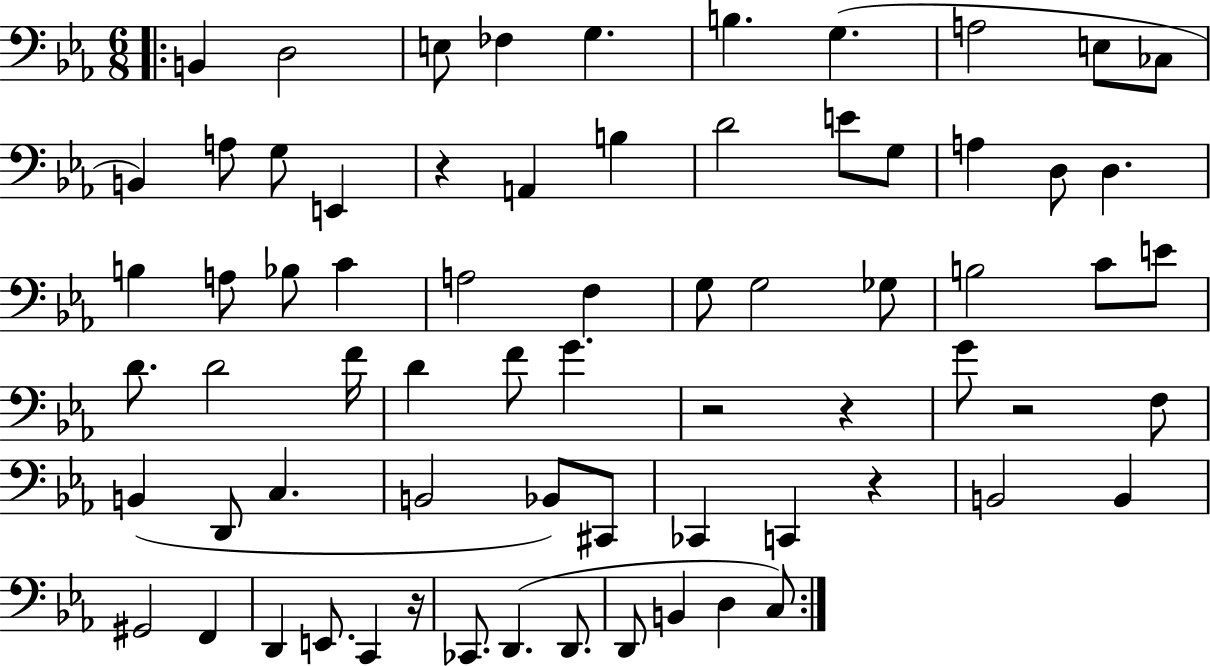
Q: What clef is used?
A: bass